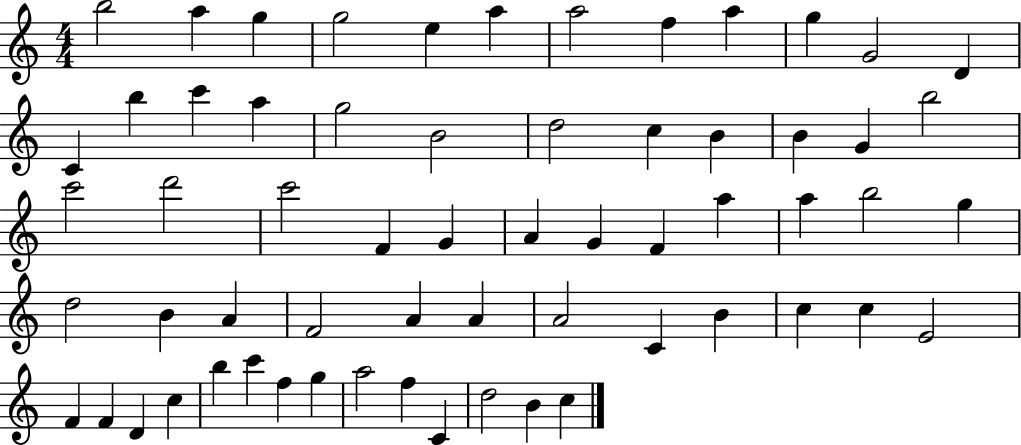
X:1
T:
M:4/4
L:1/8
K:C
b4 a2 g2 | g4 e2 a2 | a4 f2 a2 | g2 G4 D2 |
C2 b2 c'2 a2 | g4 B4 | d4 c2 B2 | B2 G2 b4 |
c'4 d'4 | c'4 F2 G2 | A2 G2 F2 a2 | a2 b4 g2 |
d4 B2 A2 | F4 A2 A2 | A4 C2 B2 | c2 c2 E4 |
F2 F2 D2 c2 | b2 c'2 f2 g2 | a4 f2 C2 | d4 B2 c2 |]